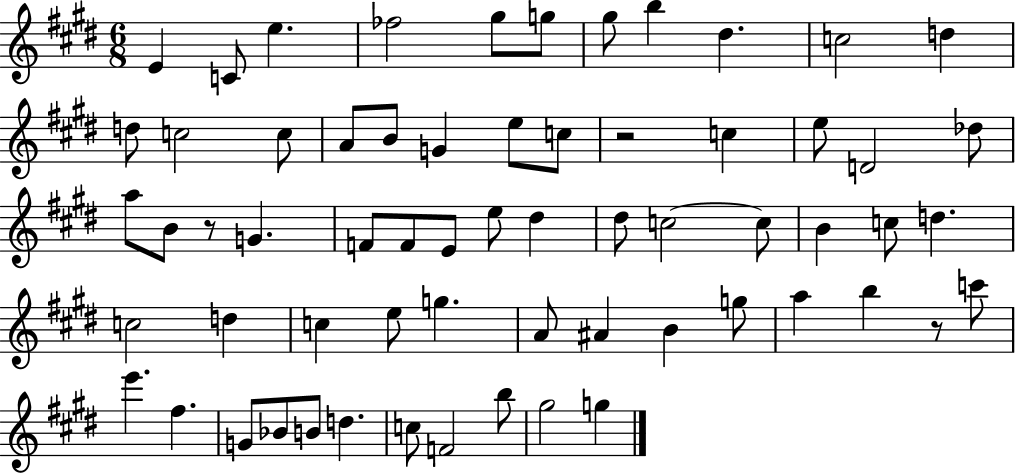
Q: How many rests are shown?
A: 3